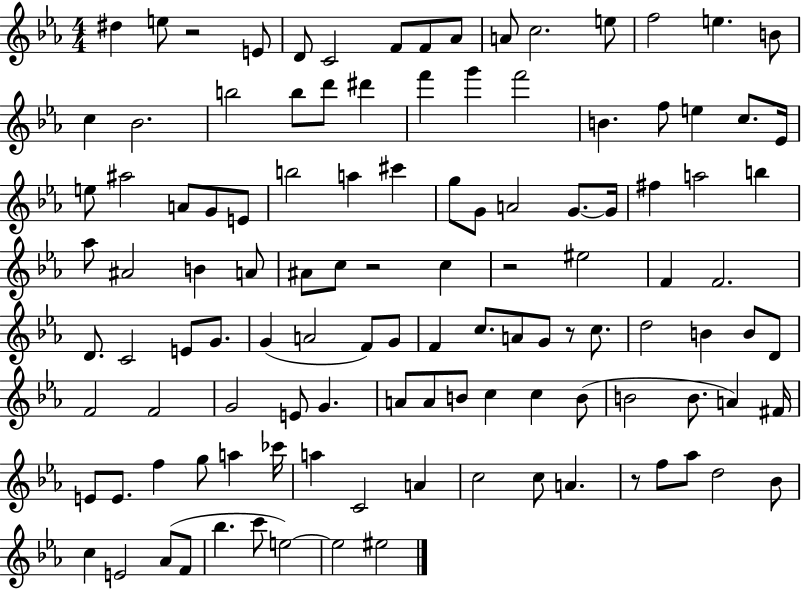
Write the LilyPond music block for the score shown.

{
  \clef treble
  \numericTimeSignature
  \time 4/4
  \key ees \major
  dis''4 e''8 r2 e'8 | d'8 c'2 f'8 f'8 aes'8 | a'8 c''2. e''8 | f''2 e''4. b'8 | \break c''4 bes'2. | b''2 b''8 d'''8 dis'''4 | f'''4 g'''4 f'''2 | b'4. f''8 e''4 c''8. ees'16 | \break e''8 ais''2 a'8 g'8 e'8 | b''2 a''4 cis'''4 | g''8 g'8 a'2 g'8.~ g'16 | fis''4 a''2 b''4 | \break aes''8 ais'2 b'4 a'8 | ais'8 c''8 r2 c''4 | r2 eis''2 | f'4 f'2. | \break d'8. c'2 e'8 g'8. | g'4( a'2 f'8) g'8 | f'4 c''8. a'8 g'8 r8 c''8. | d''2 b'4 b'8 d'8 | \break f'2 f'2 | g'2 e'8 g'4. | a'8 a'8 b'8 c''4 c''4 b'8( | b'2 b'8. a'4) fis'16 | \break e'8 e'8. f''4 g''8 a''4 ces'''16 | a''4 c'2 a'4 | c''2 c''8 a'4. | r8 f''8 aes''8 d''2 bes'8 | \break c''4 e'2 aes'8( f'8 | bes''4. c'''8 e''2~) | e''2 eis''2 | \bar "|."
}